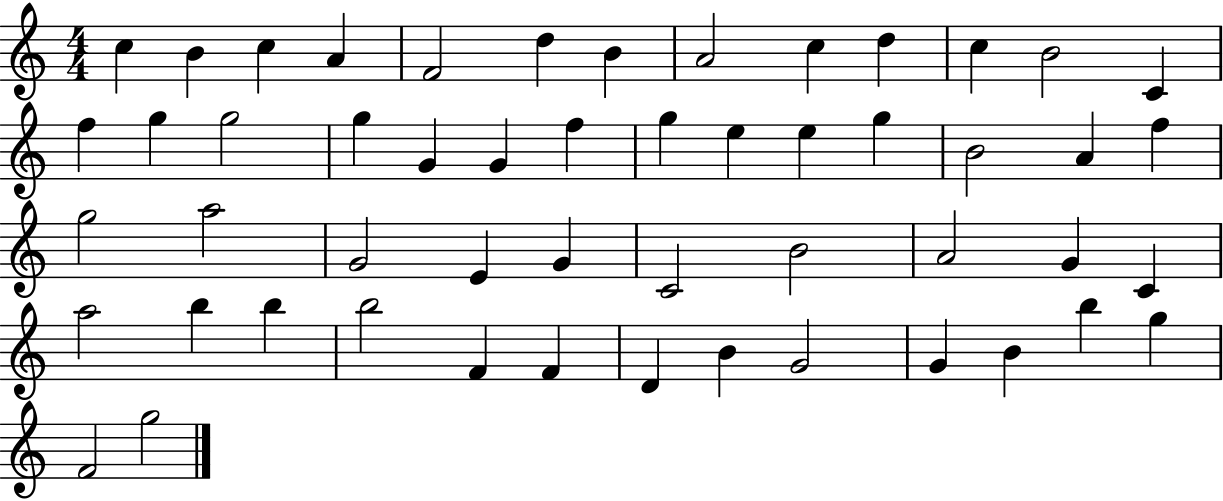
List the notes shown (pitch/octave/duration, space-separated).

C5/q B4/q C5/q A4/q F4/h D5/q B4/q A4/h C5/q D5/q C5/q B4/h C4/q F5/q G5/q G5/h G5/q G4/q G4/q F5/q G5/q E5/q E5/q G5/q B4/h A4/q F5/q G5/h A5/h G4/h E4/q G4/q C4/h B4/h A4/h G4/q C4/q A5/h B5/q B5/q B5/h F4/q F4/q D4/q B4/q G4/h G4/q B4/q B5/q G5/q F4/h G5/h